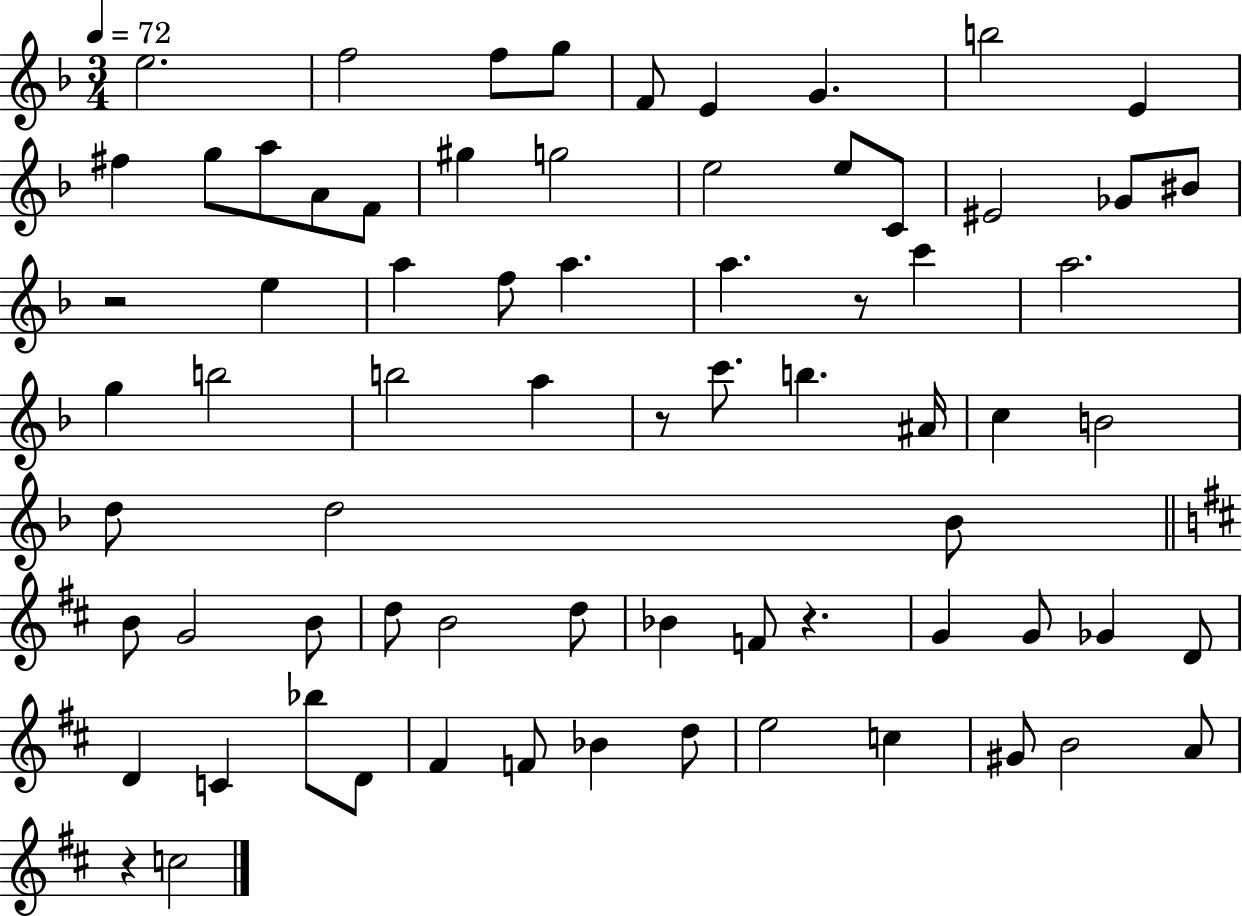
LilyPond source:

{
  \clef treble
  \numericTimeSignature
  \time 3/4
  \key f \major
  \tempo 4 = 72
  e''2. | f''2 f''8 g''8 | f'8 e'4 g'4. | b''2 e'4 | \break fis''4 g''8 a''8 a'8 f'8 | gis''4 g''2 | e''2 e''8 c'8 | eis'2 ges'8 bis'8 | \break r2 e''4 | a''4 f''8 a''4. | a''4. r8 c'''4 | a''2. | \break g''4 b''2 | b''2 a''4 | r8 c'''8. b''4. ais'16 | c''4 b'2 | \break d''8 d''2 bes'8 | \bar "||" \break \key b \minor b'8 g'2 b'8 | d''8 b'2 d''8 | bes'4 f'8 r4. | g'4 g'8 ges'4 d'8 | \break d'4 c'4 bes''8 d'8 | fis'4 f'8 bes'4 d''8 | e''2 c''4 | gis'8 b'2 a'8 | \break r4 c''2 | \bar "|."
}